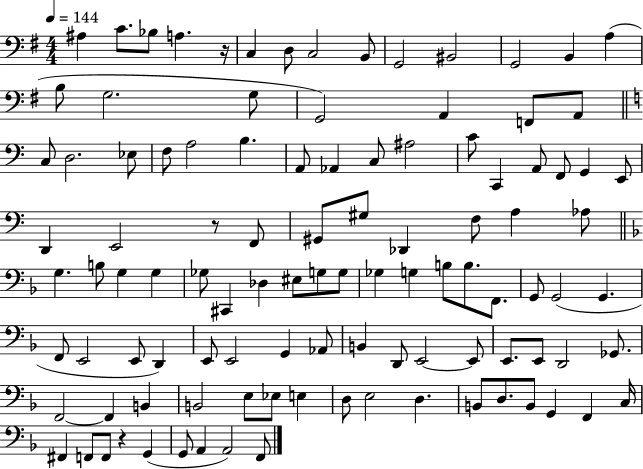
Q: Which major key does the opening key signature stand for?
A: G major